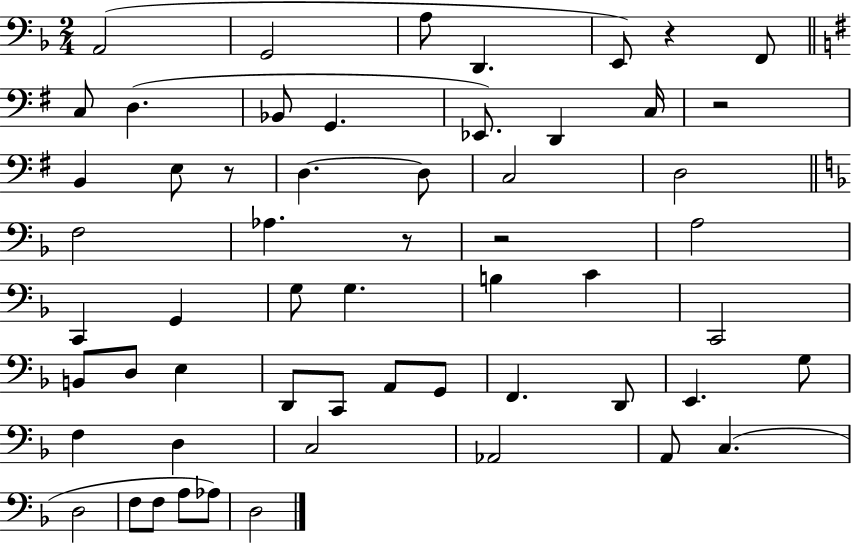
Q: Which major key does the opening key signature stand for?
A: F major